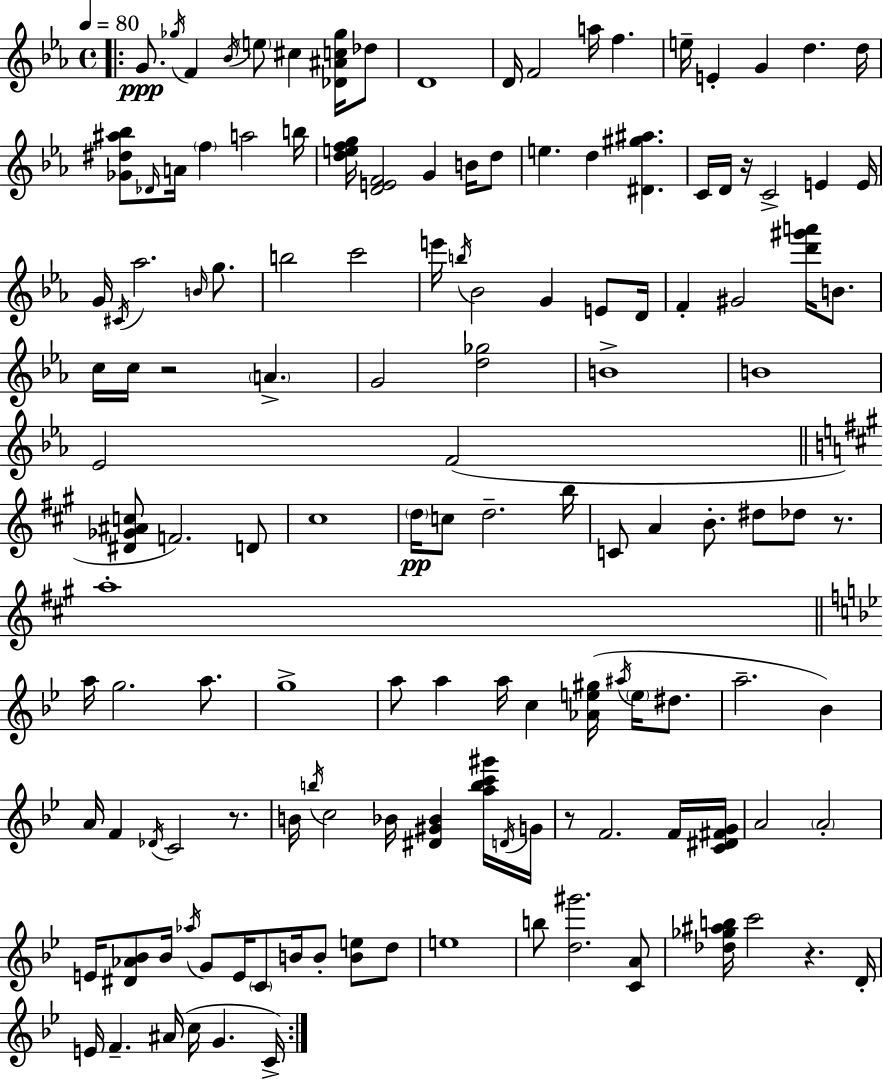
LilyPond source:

{
  \clef treble
  \time 4/4
  \defaultTimeSignature
  \key ees \major
  \tempo 4 = 80
  \repeat volta 2 { \bar ".|:" g'8.\ppp \acciaccatura { ges''16 } f'4 \acciaccatura { bes'16 } \parenthesize e''8 cis''4 <des' ais' c'' ges''>16 des''8 | d'1 | d'16 f'2 a''16 f''4. | e''16-- e'4-. g'4 d''4. d''16 | \break <ges' dis'' ais'' bes''>8 \grace { des'16 } a'16 \parenthesize f''4 a''2 b''16 | <d'' e'' f'' g''>16 <d' e' f'>2 g'4 b'16 d''8 | e''4. d''4 <dis' gis'' ais''>4. | c'16 d'16 r16 c'2-> e'4 e'16 | \break g'16 \acciaccatura { cis'16 } aes''2. \grace { b'16 } g''8. | b''2 c'''2 | e'''16 \acciaccatura { b''16 } bes'2 g'4 e'8 d'16 | f'4-. gis'2 <d''' gis''' a'''>16 b'8. | \break c''16 c''16 r2 \parenthesize a'4.-> | g'2 <d'' ges''>2 | b'1-> | b'1 | \break ees'2 f'2( | \bar "||" \break \key a \major <dis' ges' ais' c''>8 f'2.) d'8 | cis''1 | \parenthesize d''16\pp c''8 d''2.-- b''16 | c'8 a'4 b'8.-. dis''8 des''8 r8. | \break a''1-. | \bar "||" \break \key bes \major a''16 g''2. a''8. | g''1-> | a''8 a''4 a''16 c''4 <aes' e'' gis''>16( \acciaccatura { ais''16 } \parenthesize e''16 dis''8. | a''2.-- bes'4) | \break a'16 f'4 \acciaccatura { des'16 } c'2 r8. | b'16 \acciaccatura { b''16 } c''2 bes'16 <dis' gis' bes'>4 <a'' b'' c''' gis'''>16 \acciaccatura { d'16 } g'16 | r8 f'2. f'16 <c' dis' fis' g'>16 | a'2 \parenthesize a'2-. | \break e'16 <dis' aes' bes'>8 bes'16 \acciaccatura { aes''16 } g'8 e'16 \parenthesize c'8 b'16 b'8-. <b' e''>8 d''8 | e''1 | b''8 <d'' gis'''>2. <c' a'>8 | <des'' ges'' ais'' b''>16 c'''2 r4. d'16-. | \break e'16 f'4.-- ais'16( c''16 g'4. c'16->) | }
}